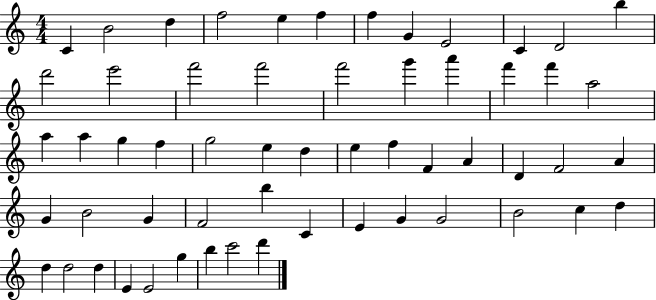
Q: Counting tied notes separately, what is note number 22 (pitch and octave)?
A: A5